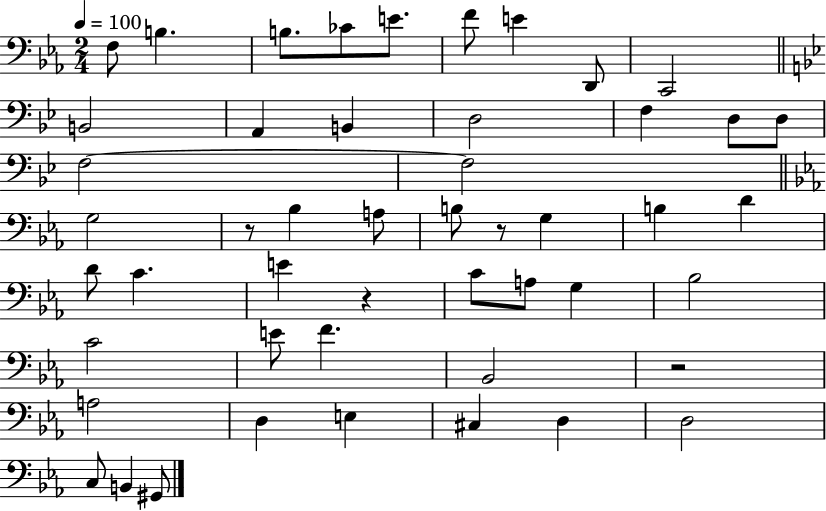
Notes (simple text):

F3/e B3/q. B3/e. Cb4/e E4/e. F4/e E4/q D2/e C2/h B2/h A2/q B2/q D3/h F3/q D3/e D3/e F3/h F3/h G3/h R/e Bb3/q A3/e B3/e R/e G3/q B3/q D4/q D4/e C4/q. E4/q R/q C4/e A3/e G3/q Bb3/h C4/h E4/e F4/q. Bb2/h R/h A3/h D3/q E3/q C#3/q D3/q D3/h C3/e B2/q G#2/e